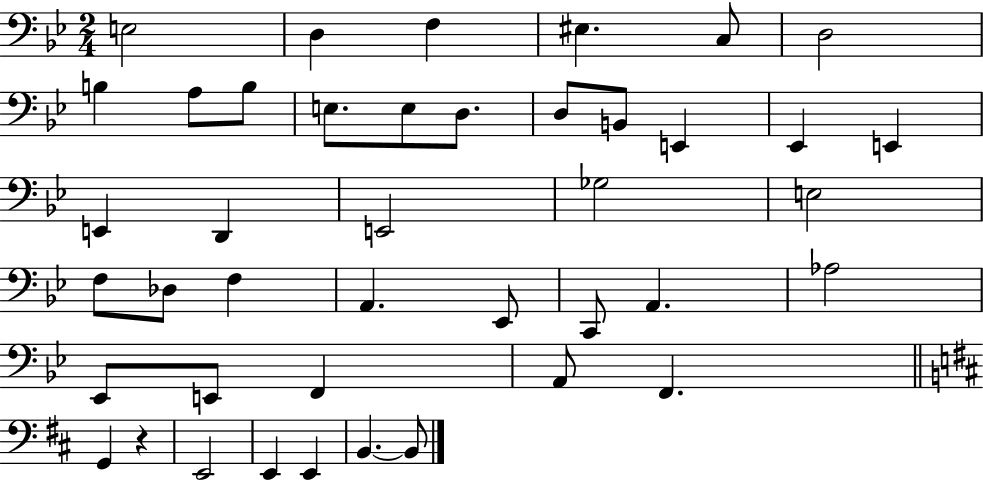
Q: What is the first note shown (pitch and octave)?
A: E3